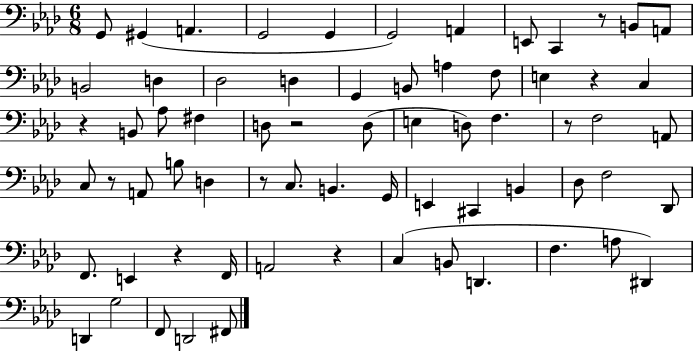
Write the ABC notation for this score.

X:1
T:
M:6/8
L:1/8
K:Ab clef=bass
G,, (^G,,2 =A,,3 | G,,4 G,,2 | G,,4) =A,,2 | =E,, C,,2 z =B,, =A,, |
=B,,4 =D,2 | D,4 =D,2 | G,,2 =B,, =A,2 F, | =E,2 z2 C,2 |
z2 =B,, A, ^F,2 | =D, z4 (=D, | =E,2 =D,) F,3 | z F,4 =A,, |
C, z =A,, =B, =D,2 | z C,3/2 =B,,3 G,,/2 | =E,,2 ^C,,2 =B,,2 | D, F,4 D,, |
F,,3/2 =E,,2 z2 F,,/2 | =A,,4 z2 | (C,2 =B,, =D,,3 | F,3 =A, ^D,,2) |
=D,,2 G,4 | F,, =D,,4 ^F,, |]